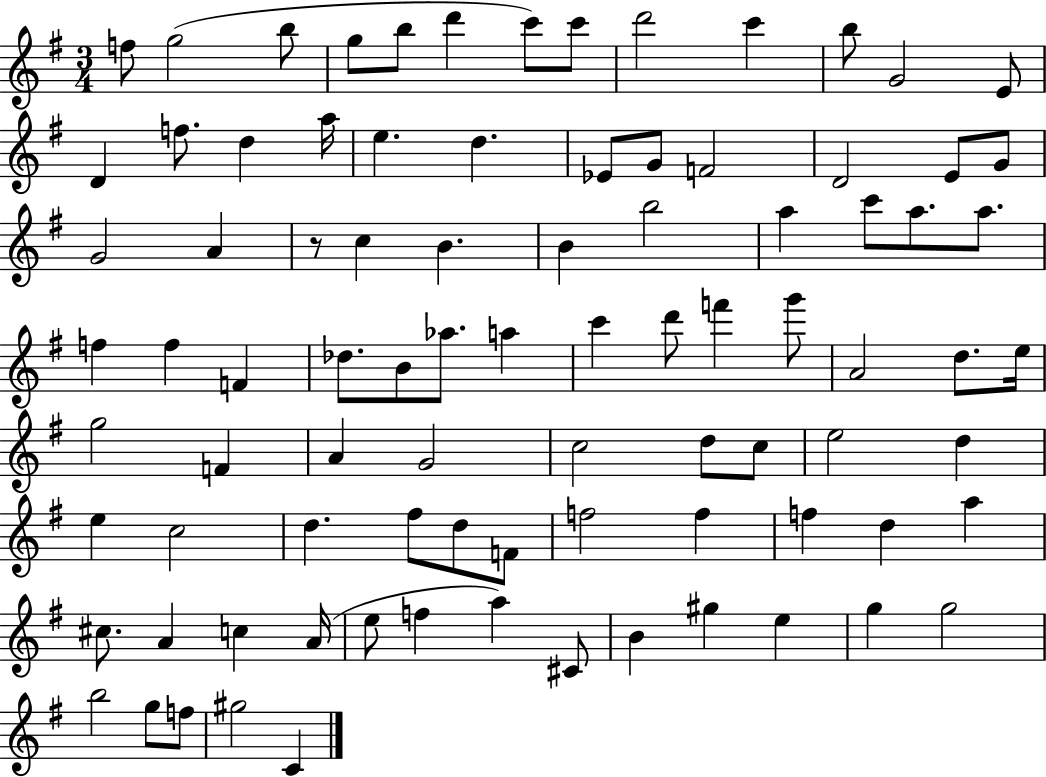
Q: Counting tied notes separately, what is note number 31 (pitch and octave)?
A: B5